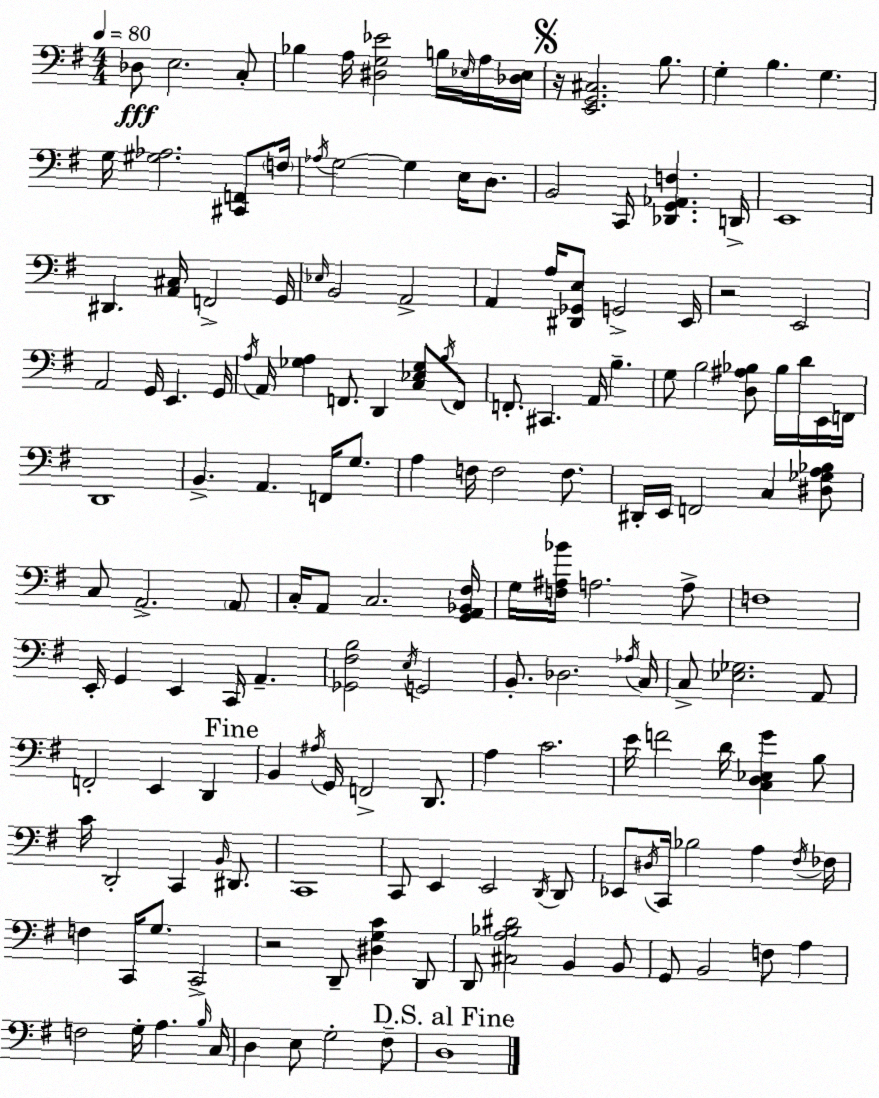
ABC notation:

X:1
T:
M:4/4
L:1/8
Q:1/4=80
K:G clef=bass
!fff!_D, E,6 .C, | _B,2 A,/2 [^D,G,_E]4 =B,/2 {_E,/2} A,/2 [_D,_E,]/2 !segno!| z/2 [E,,G,,^C,]6 B,3/2 | .G,2 B,3 G,3 |
G,/2 [^G,_A,]6 [^C,,=F,,] =F,/2 | {/_A,/2} G,4- G,2 E,/2 D,3/2 | B,,4 C,,/2 [_D,,G,,_A,,=F,]3 !accent!=D,,/2 | E,,8 |
^D,,3 [A,,^C,]/2 !accent!=F,,4 G,,/2 | {_E,/2} B,,4 !accent!A,,4 | A,,2 A,/2 [^D,,_G,,E,] !accent!=G,,4 E,,/2 | z4 E,,4 |
A,,4 G,,/2 E,,3 G,,/2 | {/A,/2} A,,/2 [_G,A,]2 =F,,3/2 D,,2 [C,_E,_G,] {/B,/2} =F,, | .=F,,3/2 ^C,,3 A,,/2 !tenuto!B,3 | G, B,4 [D,^A,_B,] _B,/2 D/2 E,,/2 =F,,/2 |
D,,8 | !accent!B,,3 A,,3 =F,,/2 G,3/2 | A,2 =F,/2 =F,4 =F,3/2 | .^D,,/2 E,,/2 =F,,4 C,2 [^D,_G,A,_B,] |
C, !accent!A,,6 A,, | .C,/2 A,, C,6 [G,,A,,_B,,F,]/2 | G,/2 [=F,^A,_B]/2 =A,6 !accent!=A, | =F,8 |
.E,,/2 G,,2 E,,2 C,,/2 !tenuto!A,,3 | [_G,,F,B,]4 {/E,/2} =G,,4 | .B,,3/2 _D,6 {/_A,/2} C,/2 | !accent!C, [_E,_G,]6 A,, |
.=F,,4 E,,2 D,,2 "^Fine"| B,,2 {/^A,/2} G,,/2 !accent!=F,,4 D,,3/2 | A,2 C6 | E/2 =F4 D/2 [C,D,_E,G]2 B, |
C/2 .D,,4 C,,2 {B,,/2} ^D,,3/2 | C,,8 | C,, E,,2 E,,4 {/D,,/2} D,, | _E,, {/^D,/2} C,,/2 _B,4 A,2 {/F,/2} _F,/2 |
=F,2 C,,/2 G,3/2 !accent!C,,4 | z4 !tenuto!D,, [^D,G,C]2 =D,, | D,, [^C,A,_B,^D]4 =B,,2 =B,, | G,, B,,4 =F, A,2 |
=F,4 .G,/2 A,3 {B,/2} C,/2 | D,2 E, .G,4 !tenuto!F, | D,8 "^D.S. al Fine"|]